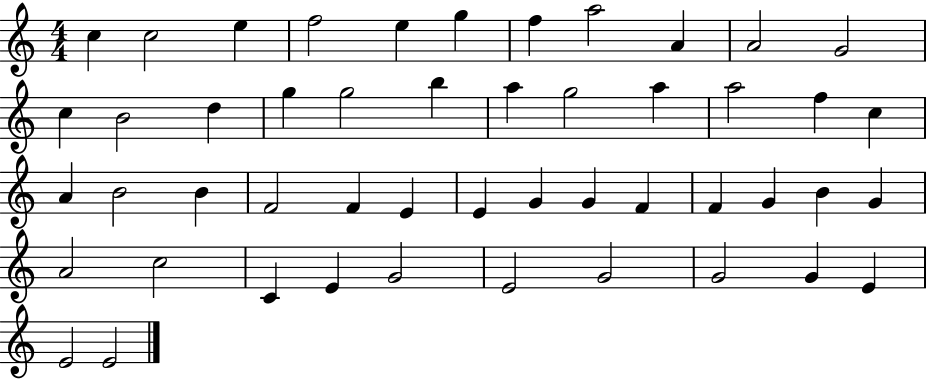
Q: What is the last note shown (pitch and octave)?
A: E4